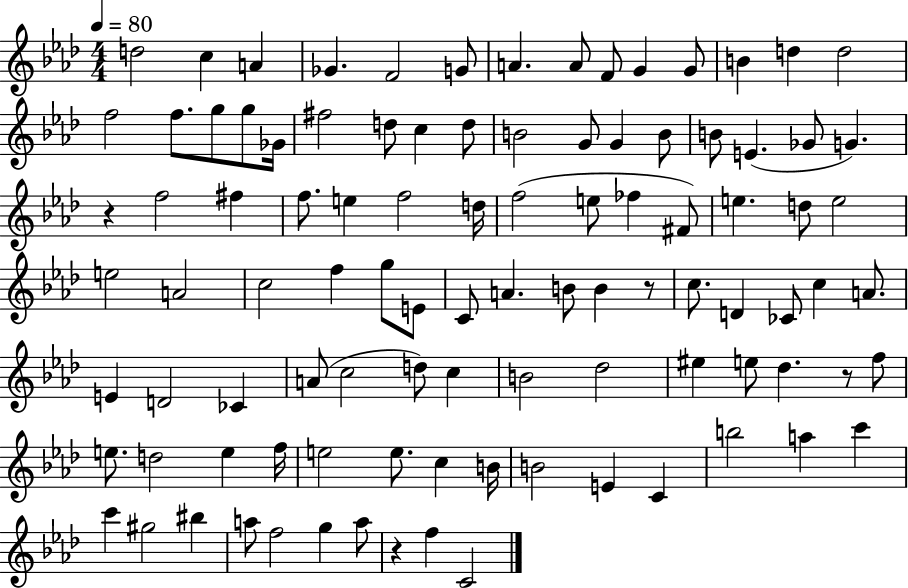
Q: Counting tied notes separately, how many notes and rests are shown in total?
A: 99